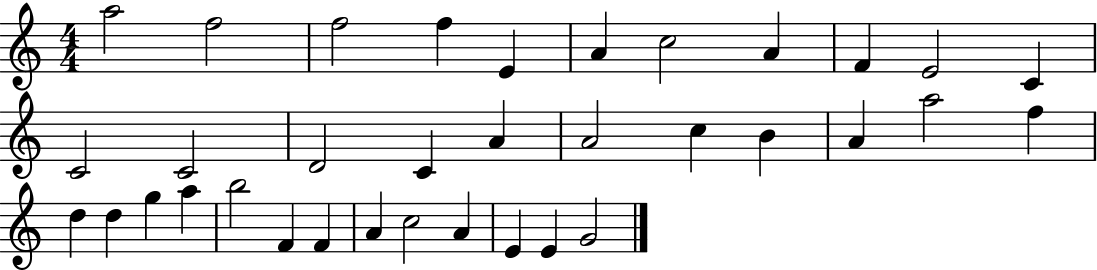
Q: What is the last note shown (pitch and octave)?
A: G4